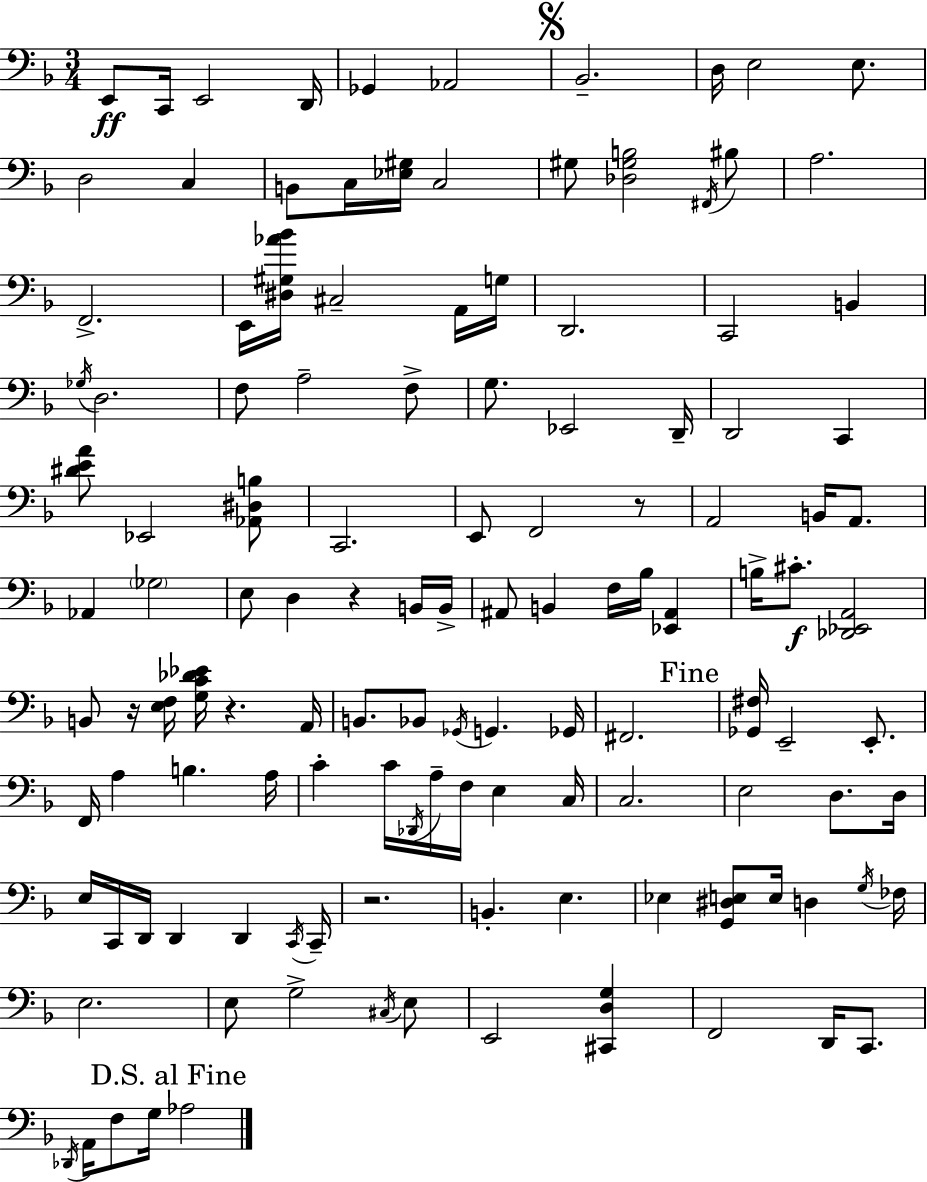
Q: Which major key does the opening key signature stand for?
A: F major